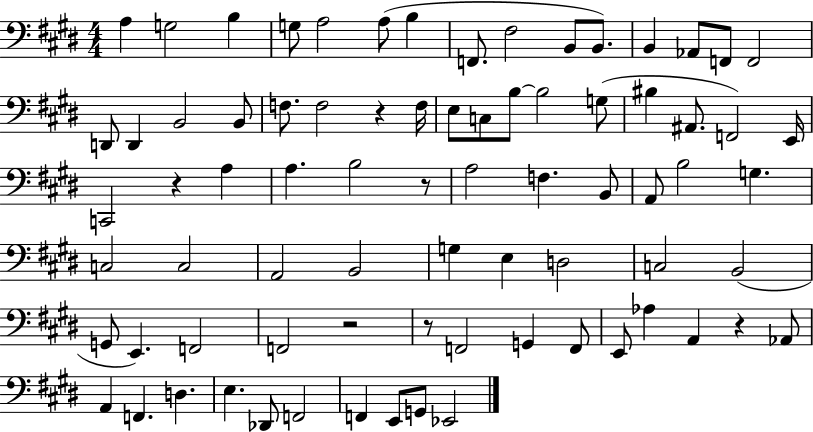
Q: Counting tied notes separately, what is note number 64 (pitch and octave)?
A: D3